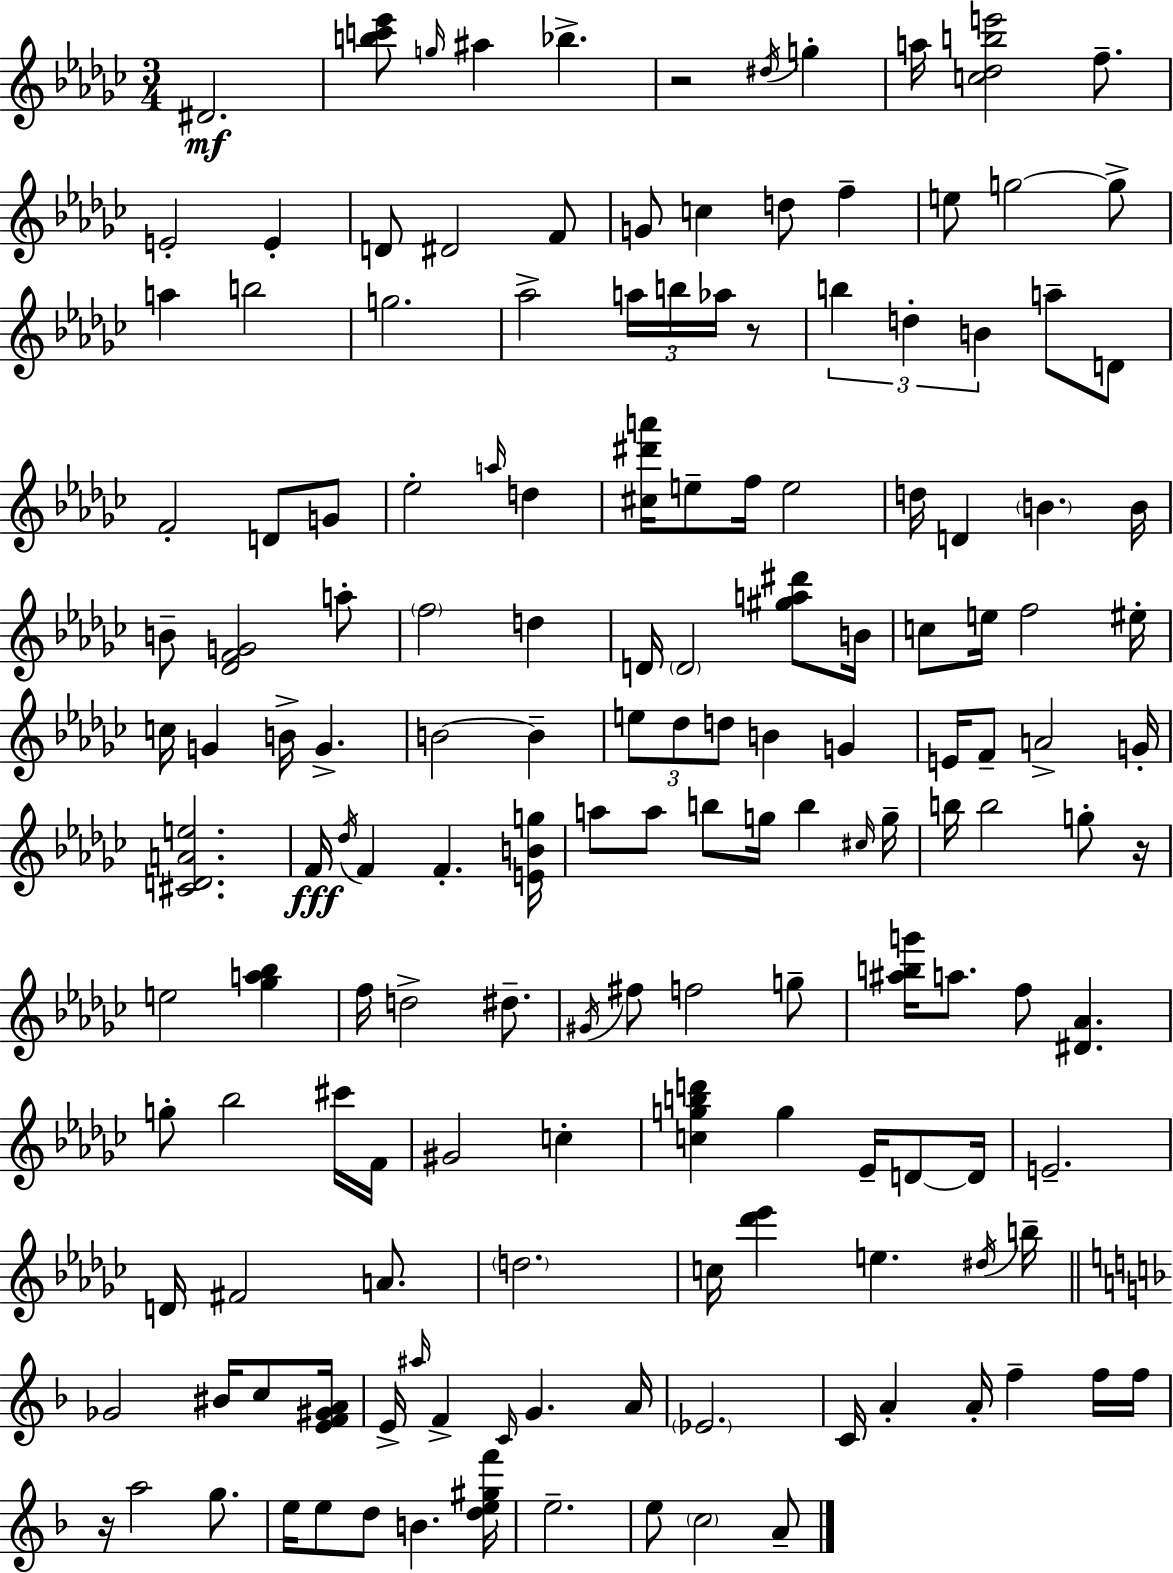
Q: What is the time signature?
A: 3/4